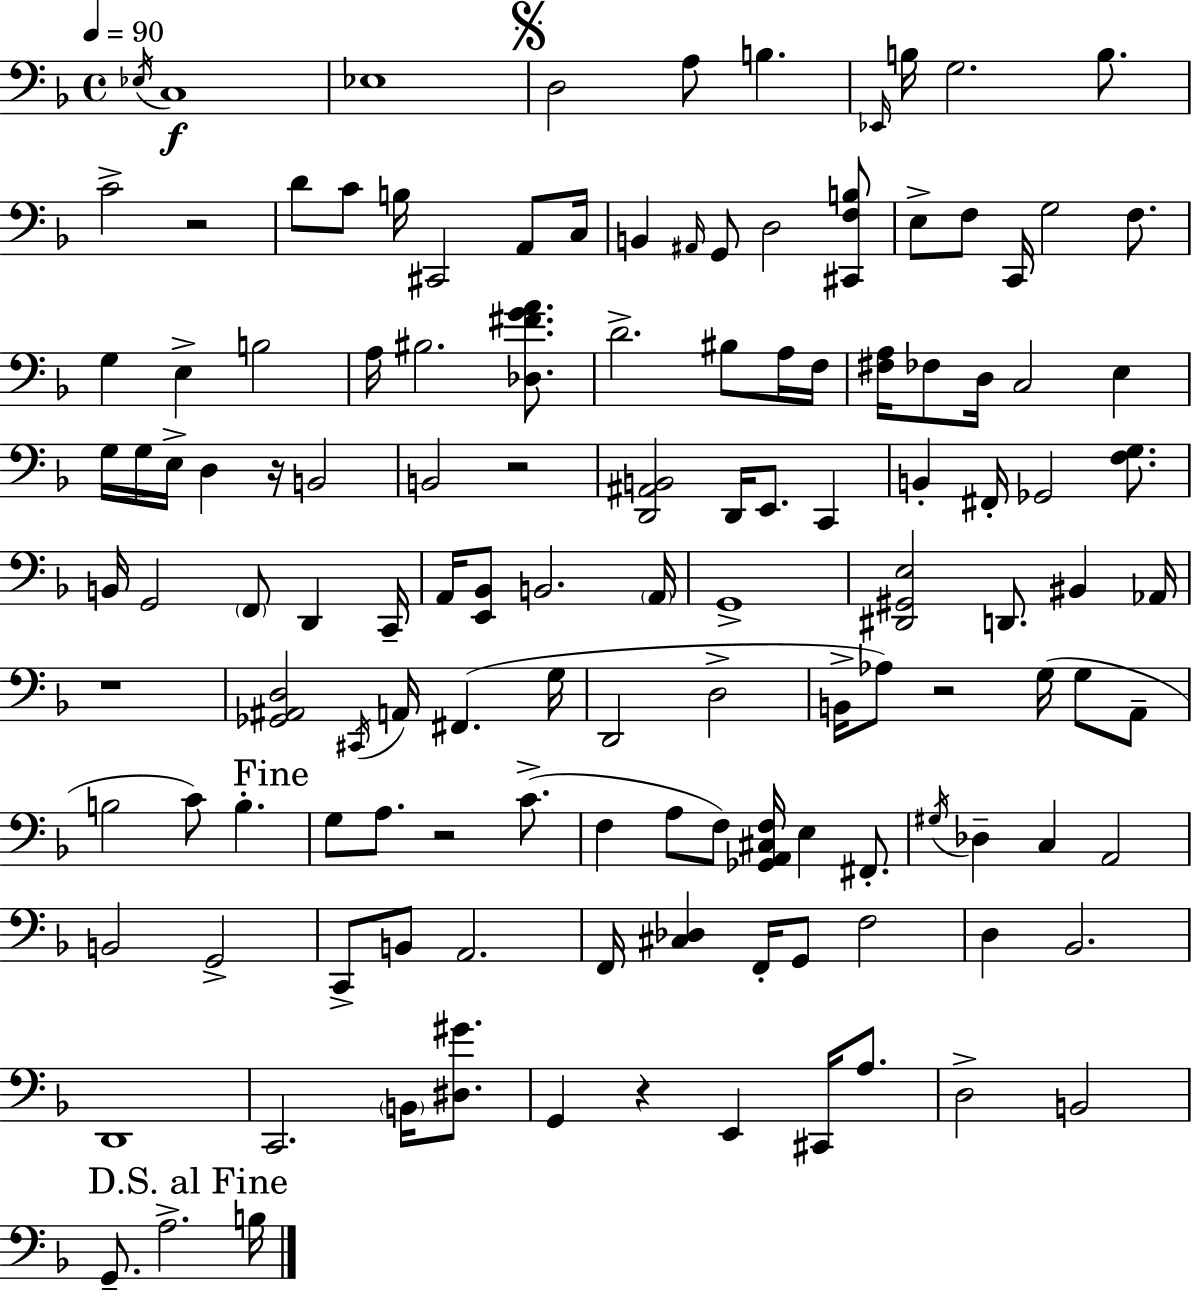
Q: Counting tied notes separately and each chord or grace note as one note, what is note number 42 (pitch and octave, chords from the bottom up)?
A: E3